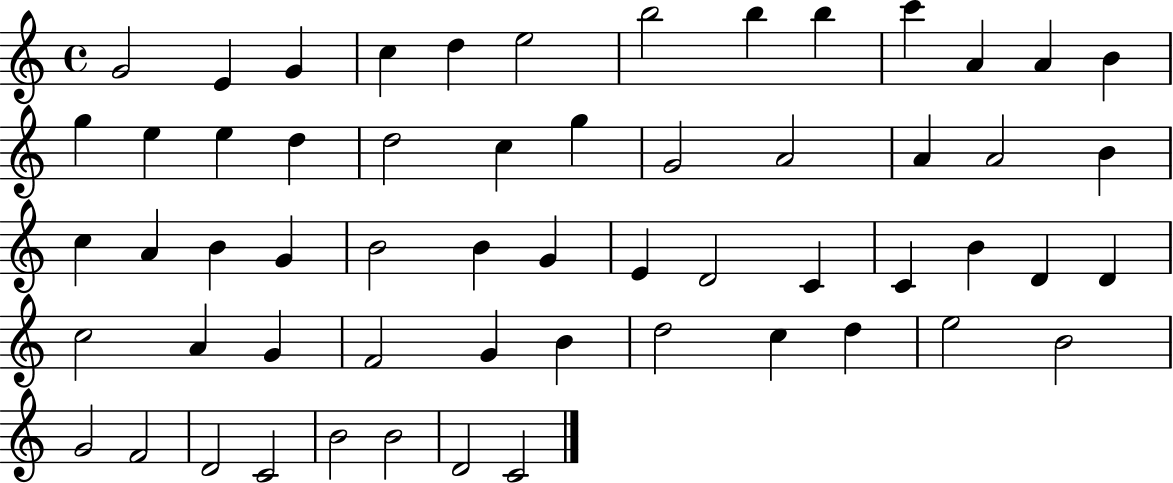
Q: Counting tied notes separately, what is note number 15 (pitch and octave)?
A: E5